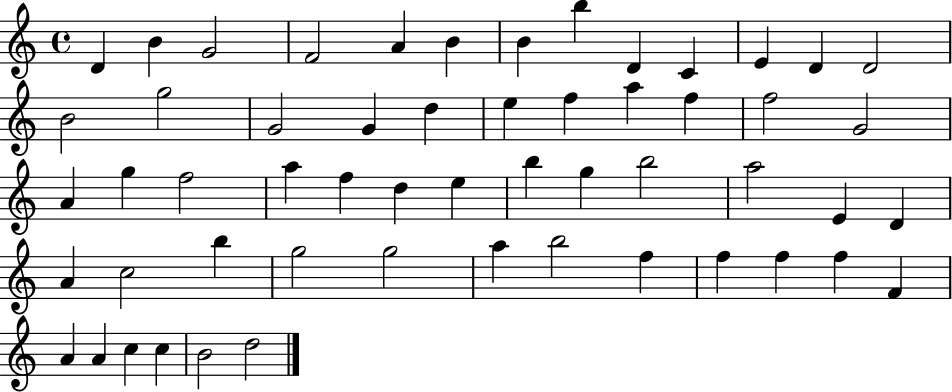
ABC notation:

X:1
T:
M:C
L:1/8
K:C
D2 B2 G4 | F4 A2 B2 | B2 b2 D2 C2 | E2 D2 D4 |
B4 g4 | G4 G2 d2 | e2 f2 a2 f2 | f4 G4 |
A2 g2 f4 | a2 f2 d2 e2 | b2 g2 b4 | a4 E2 D2 |
A2 c4 b2 | g4 g4 | a2 b4 f2 | f2 f2 f2 F2 |
A2 A2 c2 c2 | B4 d4 |]